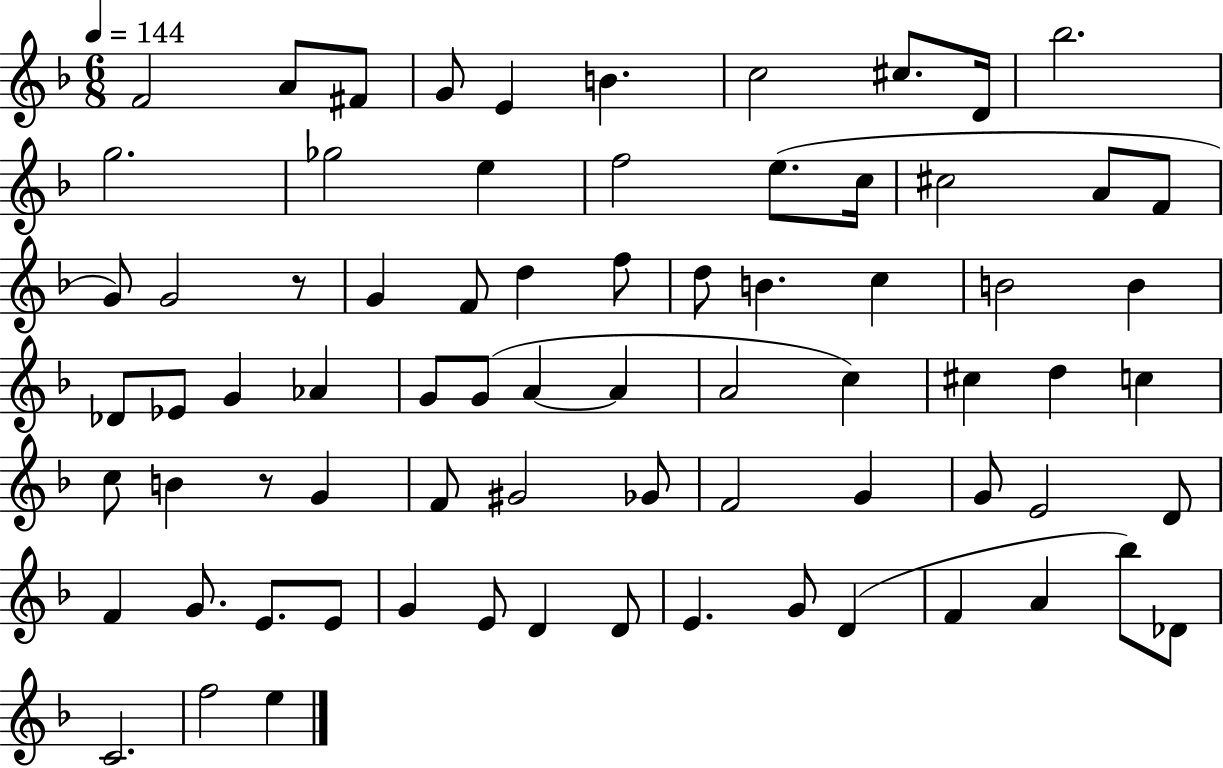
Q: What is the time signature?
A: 6/8